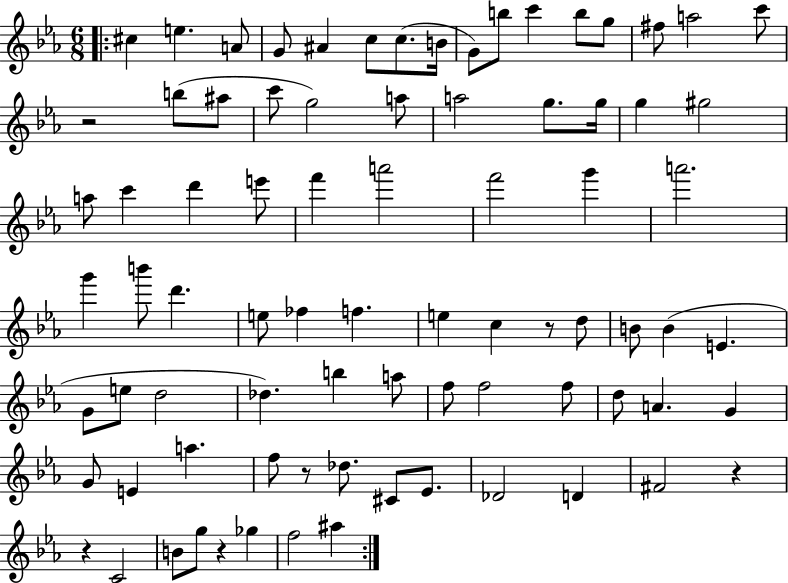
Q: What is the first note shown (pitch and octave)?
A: C#5